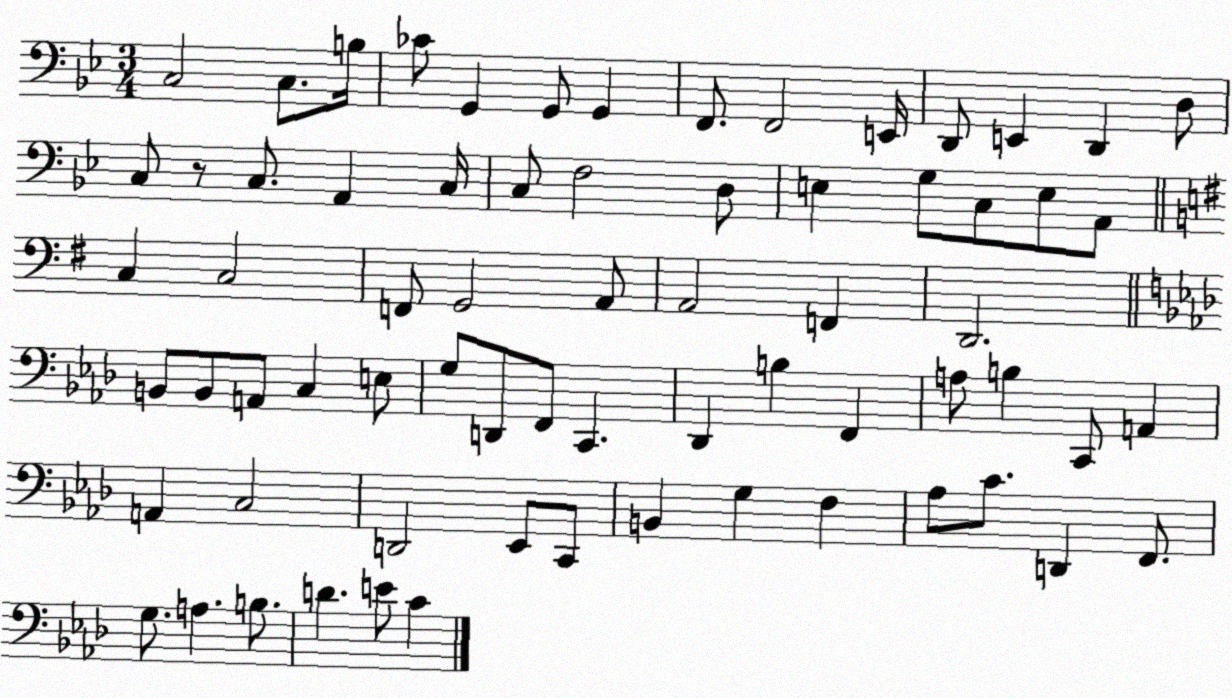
X:1
T:
M:3/4
L:1/8
K:Bb clef=bass
C,4 C,3/2 =B,/2 | _C G,,2 G,, G,,2 | F,,3/2 F,,4 =E,,/2 | D,, =E,,2 D,,2 D, |
C, z C,3/2 A,,2 C,/2 | C, F,4 D, | =E,2 G, C, =E, A,, ||
K:Em clef=bass
C,2 C,4 | =F,, G,,4 A,, | A,,4 =F,,2 | D,,6 ||
K:Ab clef=bass
=B,, =B,, =A,, C,2 =E, | G, =D,, F,, C,,3 | D,,2 =B,2 F,,2 | =A, =B,2 C,, =A,,2 |
=A,,2 C,4 | =D,,4 E,, C,, | =B,,2 G,2 F,2 | A, C3/2 =D,,2 F,,3/2 |
G,3/2 =A,3 =B,3/2 | =D3 =E C2 |]